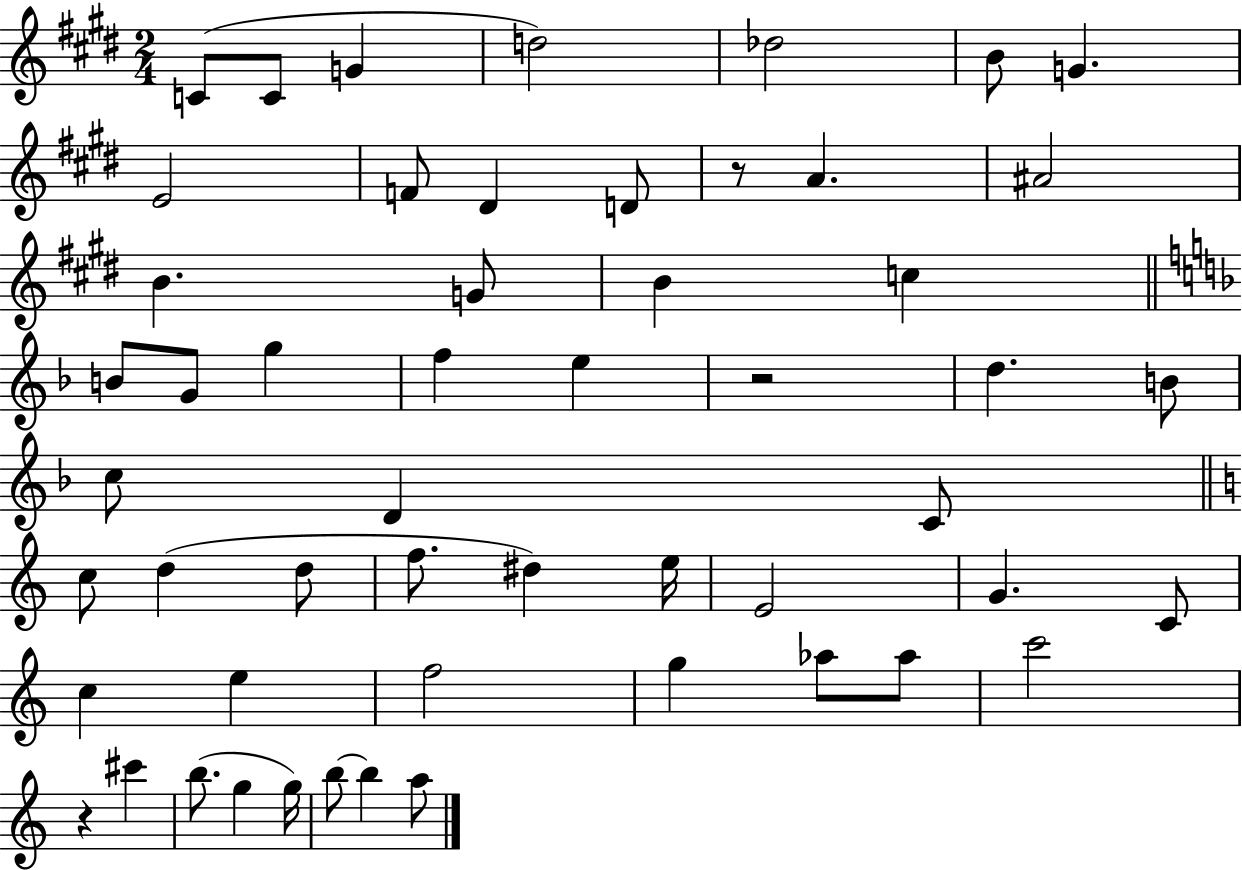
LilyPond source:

{
  \clef treble
  \numericTimeSignature
  \time 2/4
  \key e \major
  c'8( c'8 g'4 | d''2) | des''2 | b'8 g'4. | \break e'2 | f'8 dis'4 d'8 | r8 a'4. | ais'2 | \break b'4. g'8 | b'4 c''4 | \bar "||" \break \key f \major b'8 g'8 g''4 | f''4 e''4 | r2 | d''4. b'8 | \break c''8 d'4 c'8 | \bar "||" \break \key a \minor c''8 d''4( d''8 | f''8. dis''4) e''16 | e'2 | g'4. c'8 | \break c''4 e''4 | f''2 | g''4 aes''8 aes''8 | c'''2 | \break r4 cis'''4 | b''8.( g''4 g''16) | b''8~ b''4 a''8 | \bar "|."
}